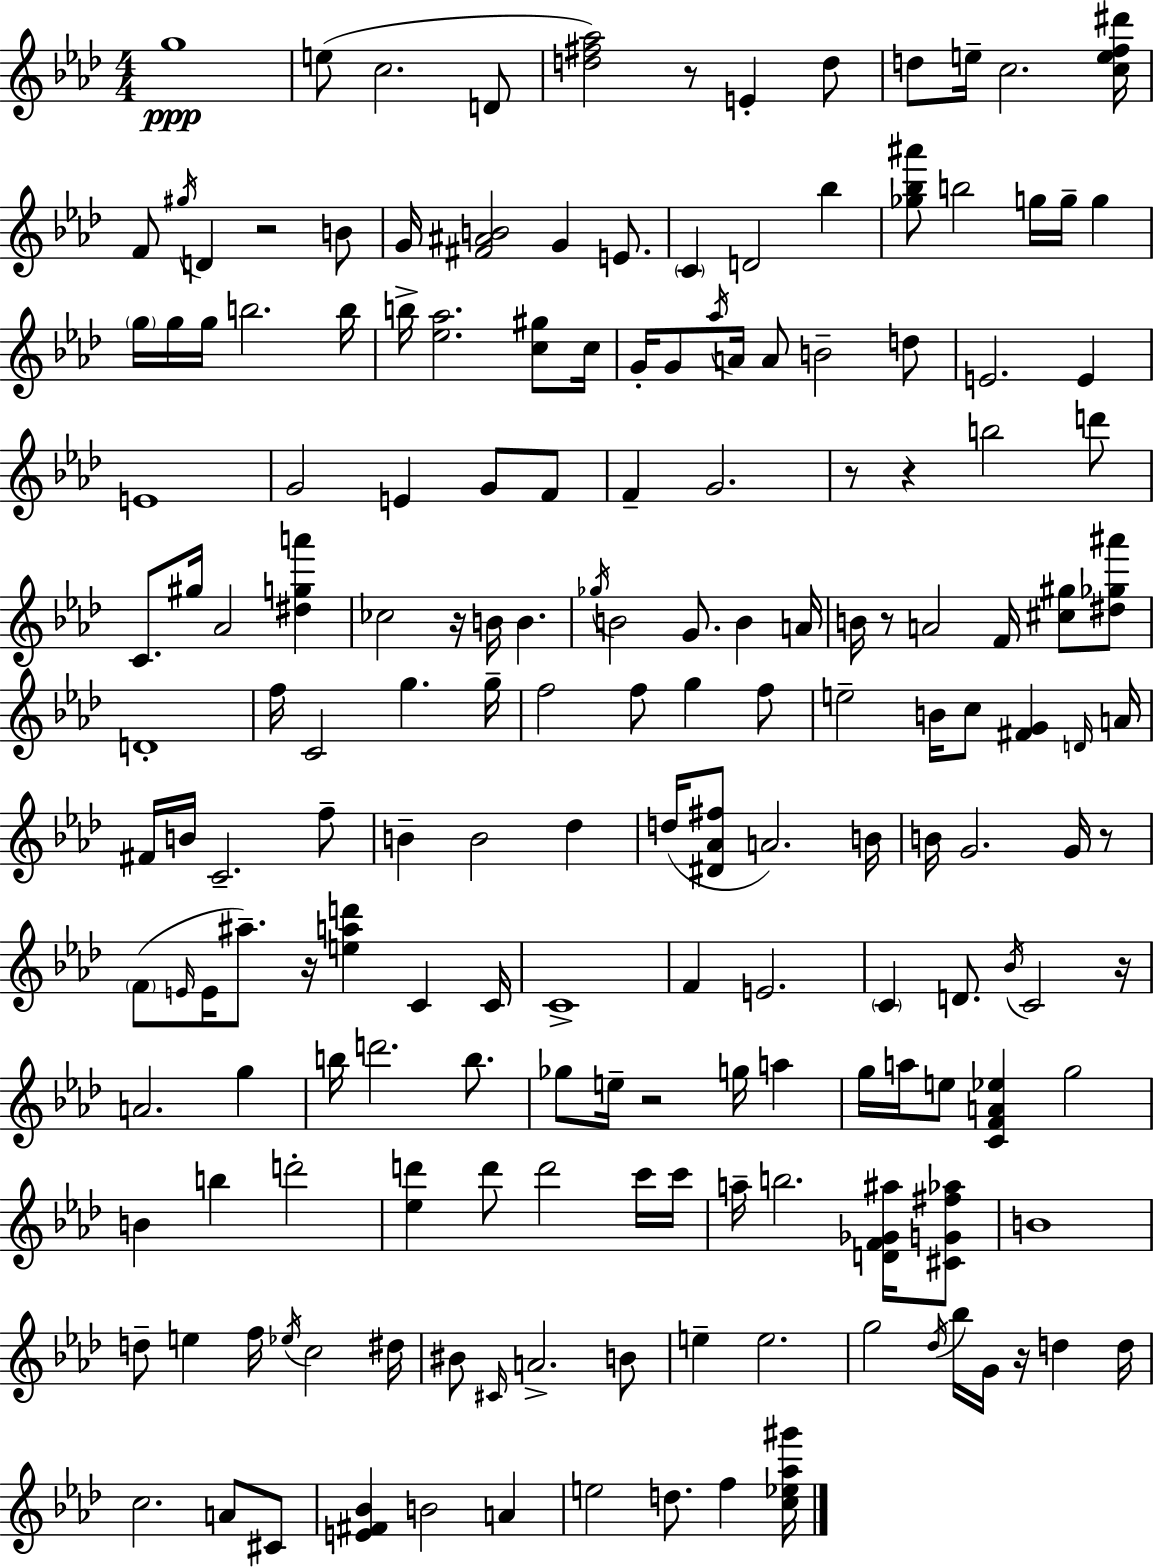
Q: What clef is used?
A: treble